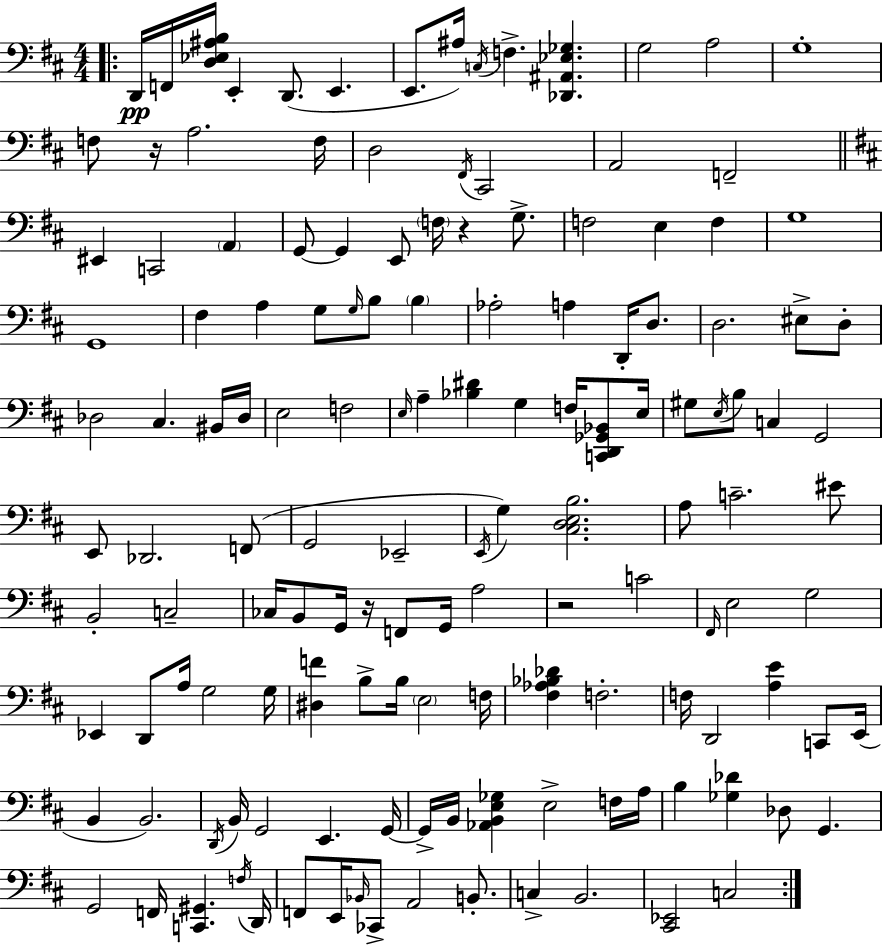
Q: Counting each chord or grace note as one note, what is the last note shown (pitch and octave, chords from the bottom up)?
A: C3